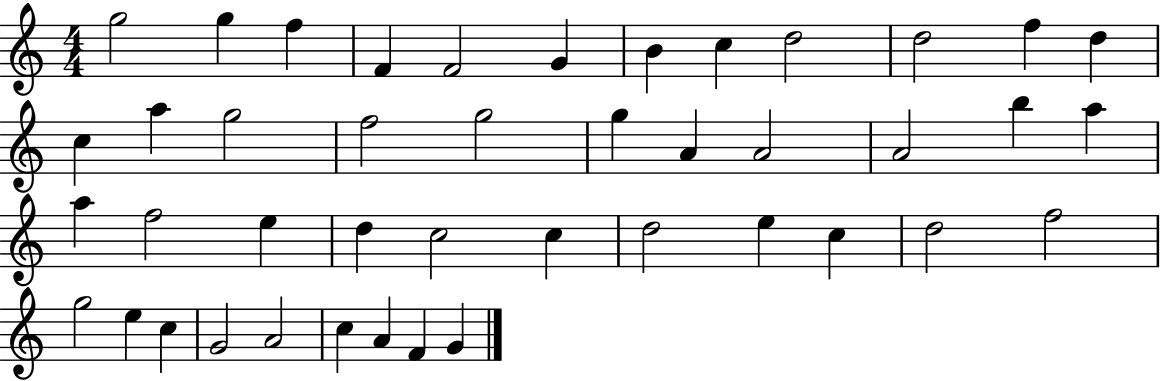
{
  \clef treble
  \numericTimeSignature
  \time 4/4
  \key c \major
  g''2 g''4 f''4 | f'4 f'2 g'4 | b'4 c''4 d''2 | d''2 f''4 d''4 | \break c''4 a''4 g''2 | f''2 g''2 | g''4 a'4 a'2 | a'2 b''4 a''4 | \break a''4 f''2 e''4 | d''4 c''2 c''4 | d''2 e''4 c''4 | d''2 f''2 | \break g''2 e''4 c''4 | g'2 a'2 | c''4 a'4 f'4 g'4 | \bar "|."
}